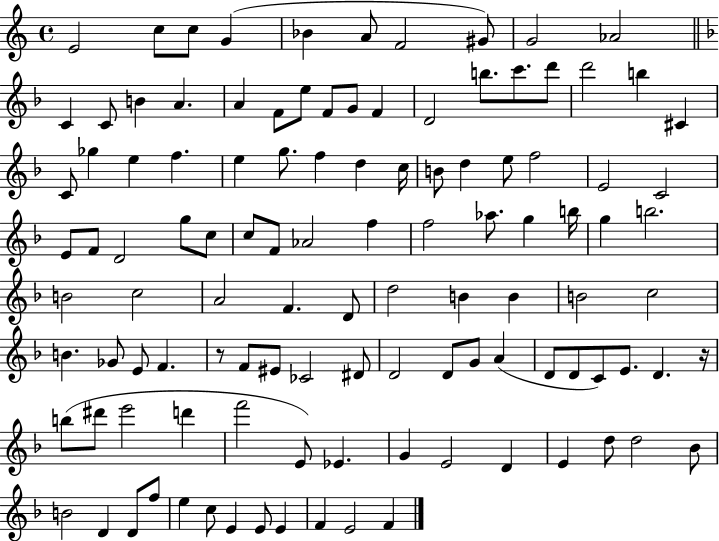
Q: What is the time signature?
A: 4/4